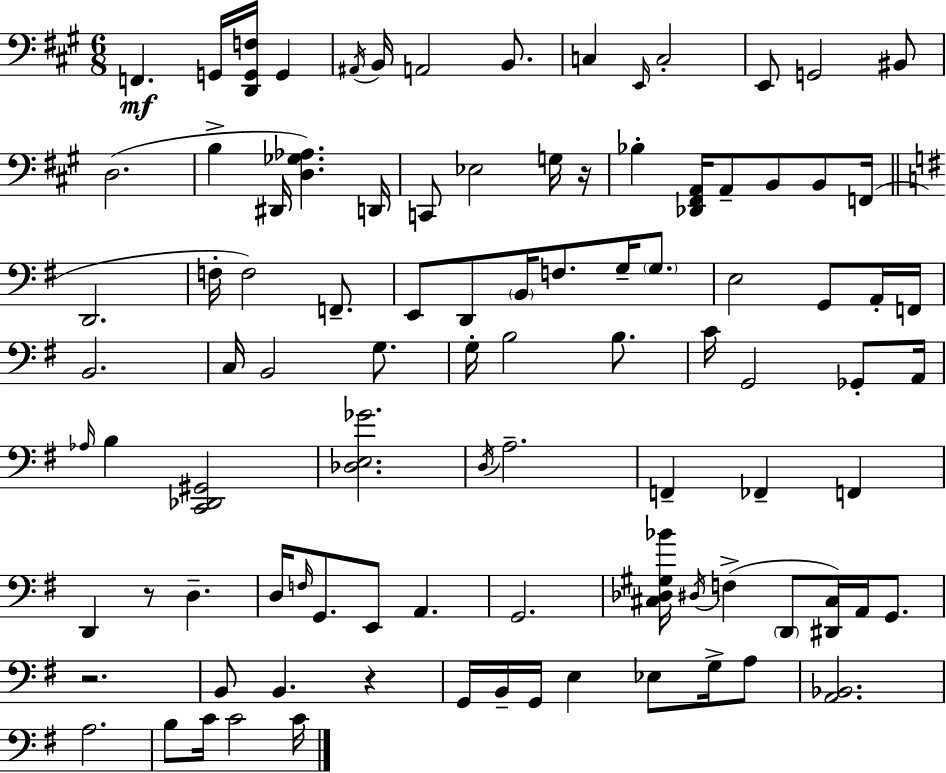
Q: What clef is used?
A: bass